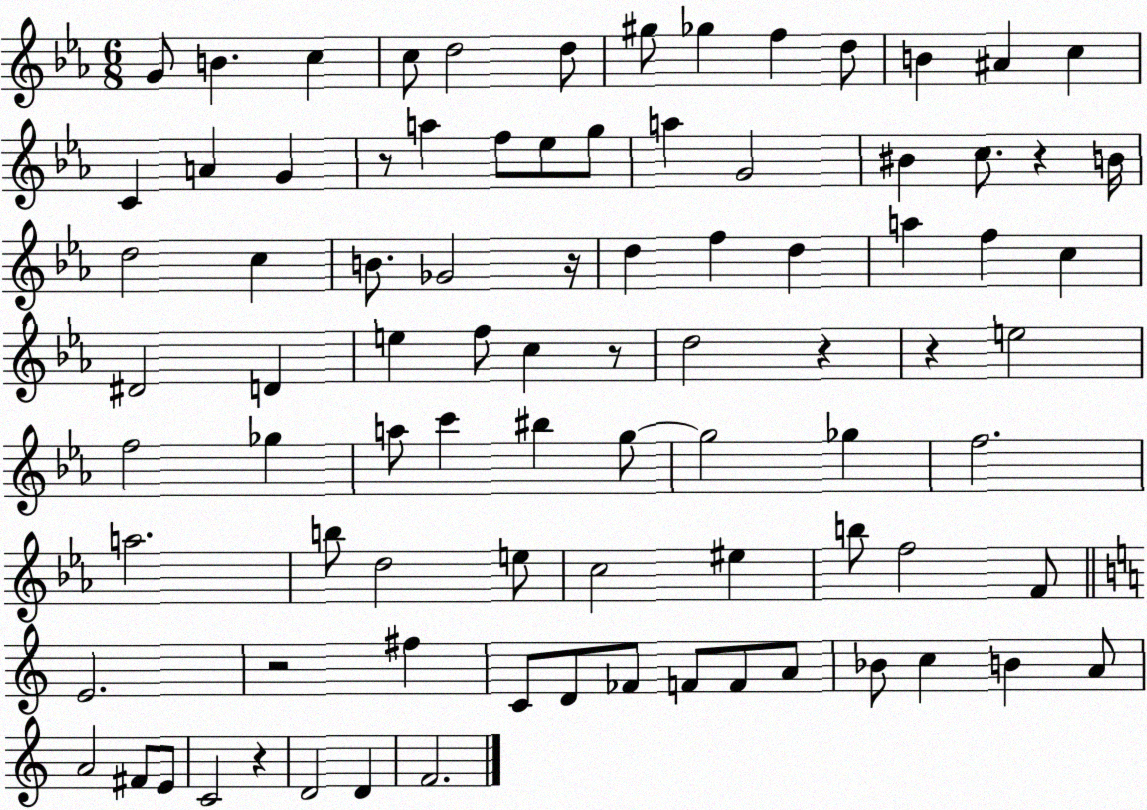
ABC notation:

X:1
T:
M:6/8
L:1/8
K:Eb
G =B3 c2 | c d4 d | ^g _g2 f2 d | =B2 ^A2 c2 |
C2 =A2 G2 | z =a2 f e g | =a2 G4 | ^B2 c3/2 z2 =B/2 |
d4 c2 | =B3/2 _G4 z/2 | d2 f2 d2 | =a2 f2 c2 |
^D4 =D2 | =e2 f c2 z | d4 z2 | z2 =e4 |
f4 _g2 | =a c'2 ^b2 g- | g4 _g2 | f6 |
=a6 | =b d4 =e | c4 ^e2 | =b f4 F ||
K:C
E6 | z4 ^f2 | C D _F =F =F A | _B c2 =B2 A |
A4 ^F E | C4 z2 | D4 D2 | F6 |]